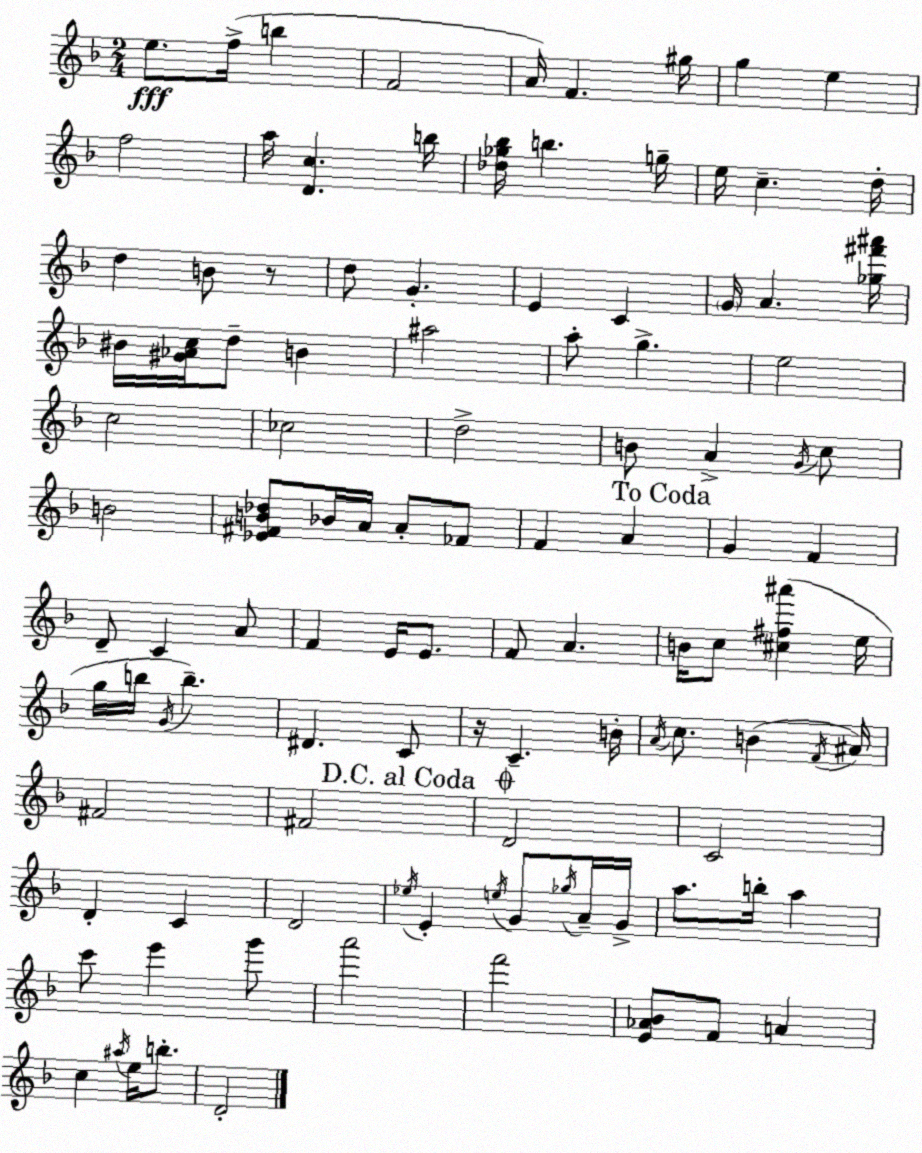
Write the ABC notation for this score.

X:1
T:
M:2/4
L:1/8
K:Dm
!fff!e3/2 (!accent!f/2 =b2 | F4 | A/2) F3 ^g/2 | g2 e2 |
f4 | a/2 [Dc]3 =b/2 | [_d_gb]/2 =b3 !tenuto!=g/2 | e/2 !tenuto!c3 .d/2 |
d2 =B z | d .G3 | E2 C2 | G/2 A3 [_g^f'^a']/2 |
^B/2 [^G_Ac]/2 !tenuto!d =B2 | ^a4 | .a !accent!g3 | e4 |
c4 | _c4 | !accent!d4 | =B !accent!A2 {/G/2} c |
=B4 | [_E^F=B_d] _B/2 A/2 .A _F | F2 A2 "^To Coda"| G2 F2 |
!tenuto!D C2 A | F2 E/2 E3/2 | F A3 | =B/2 c ([^c^f^a']2 e/2 |
g/2 =b/2 {/G/2} !tenuto!=b3) | ^D3 C | z/2 !tenuto!C3 .=B/2 | {/A/2} c3/2 (=B2 {/F/2} ^A/2) |
^F4 | ^F4 "^D.C. al Coda"| !coda!D4 | C4 |
.D2 C2 | D4 | {/_e/2} .=E2 {/=e/2} G {/_g/2} !tenuto!A/2 !accent!=G/2 | a3/2 .=b/2 a2 |
c' e'2 g' | a'4 | f'4 | [E_AB] F =A2 |
c2 {/^a/2} e/2 .=b3/2 | .D4 |]